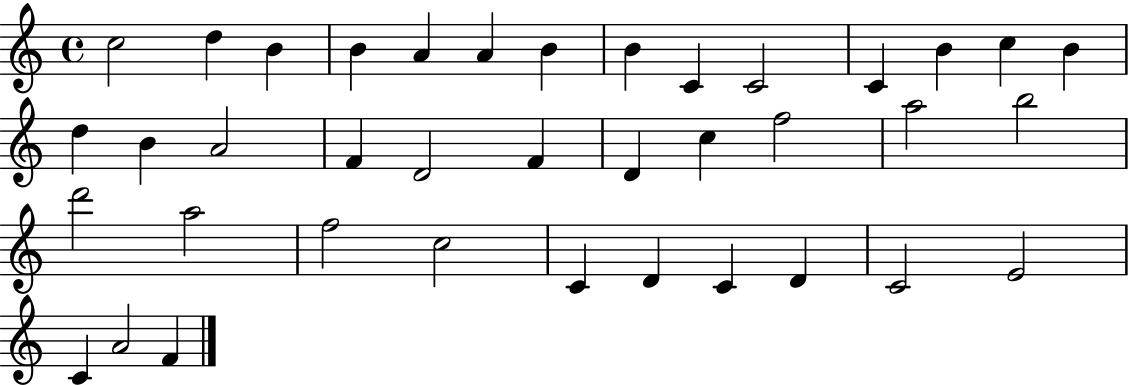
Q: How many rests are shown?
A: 0